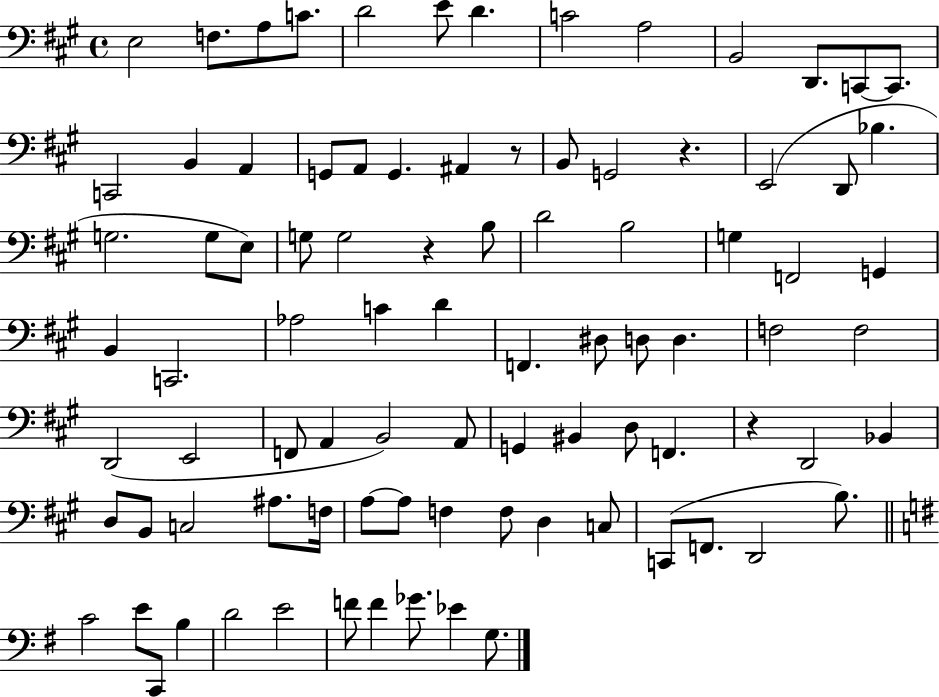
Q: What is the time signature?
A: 4/4